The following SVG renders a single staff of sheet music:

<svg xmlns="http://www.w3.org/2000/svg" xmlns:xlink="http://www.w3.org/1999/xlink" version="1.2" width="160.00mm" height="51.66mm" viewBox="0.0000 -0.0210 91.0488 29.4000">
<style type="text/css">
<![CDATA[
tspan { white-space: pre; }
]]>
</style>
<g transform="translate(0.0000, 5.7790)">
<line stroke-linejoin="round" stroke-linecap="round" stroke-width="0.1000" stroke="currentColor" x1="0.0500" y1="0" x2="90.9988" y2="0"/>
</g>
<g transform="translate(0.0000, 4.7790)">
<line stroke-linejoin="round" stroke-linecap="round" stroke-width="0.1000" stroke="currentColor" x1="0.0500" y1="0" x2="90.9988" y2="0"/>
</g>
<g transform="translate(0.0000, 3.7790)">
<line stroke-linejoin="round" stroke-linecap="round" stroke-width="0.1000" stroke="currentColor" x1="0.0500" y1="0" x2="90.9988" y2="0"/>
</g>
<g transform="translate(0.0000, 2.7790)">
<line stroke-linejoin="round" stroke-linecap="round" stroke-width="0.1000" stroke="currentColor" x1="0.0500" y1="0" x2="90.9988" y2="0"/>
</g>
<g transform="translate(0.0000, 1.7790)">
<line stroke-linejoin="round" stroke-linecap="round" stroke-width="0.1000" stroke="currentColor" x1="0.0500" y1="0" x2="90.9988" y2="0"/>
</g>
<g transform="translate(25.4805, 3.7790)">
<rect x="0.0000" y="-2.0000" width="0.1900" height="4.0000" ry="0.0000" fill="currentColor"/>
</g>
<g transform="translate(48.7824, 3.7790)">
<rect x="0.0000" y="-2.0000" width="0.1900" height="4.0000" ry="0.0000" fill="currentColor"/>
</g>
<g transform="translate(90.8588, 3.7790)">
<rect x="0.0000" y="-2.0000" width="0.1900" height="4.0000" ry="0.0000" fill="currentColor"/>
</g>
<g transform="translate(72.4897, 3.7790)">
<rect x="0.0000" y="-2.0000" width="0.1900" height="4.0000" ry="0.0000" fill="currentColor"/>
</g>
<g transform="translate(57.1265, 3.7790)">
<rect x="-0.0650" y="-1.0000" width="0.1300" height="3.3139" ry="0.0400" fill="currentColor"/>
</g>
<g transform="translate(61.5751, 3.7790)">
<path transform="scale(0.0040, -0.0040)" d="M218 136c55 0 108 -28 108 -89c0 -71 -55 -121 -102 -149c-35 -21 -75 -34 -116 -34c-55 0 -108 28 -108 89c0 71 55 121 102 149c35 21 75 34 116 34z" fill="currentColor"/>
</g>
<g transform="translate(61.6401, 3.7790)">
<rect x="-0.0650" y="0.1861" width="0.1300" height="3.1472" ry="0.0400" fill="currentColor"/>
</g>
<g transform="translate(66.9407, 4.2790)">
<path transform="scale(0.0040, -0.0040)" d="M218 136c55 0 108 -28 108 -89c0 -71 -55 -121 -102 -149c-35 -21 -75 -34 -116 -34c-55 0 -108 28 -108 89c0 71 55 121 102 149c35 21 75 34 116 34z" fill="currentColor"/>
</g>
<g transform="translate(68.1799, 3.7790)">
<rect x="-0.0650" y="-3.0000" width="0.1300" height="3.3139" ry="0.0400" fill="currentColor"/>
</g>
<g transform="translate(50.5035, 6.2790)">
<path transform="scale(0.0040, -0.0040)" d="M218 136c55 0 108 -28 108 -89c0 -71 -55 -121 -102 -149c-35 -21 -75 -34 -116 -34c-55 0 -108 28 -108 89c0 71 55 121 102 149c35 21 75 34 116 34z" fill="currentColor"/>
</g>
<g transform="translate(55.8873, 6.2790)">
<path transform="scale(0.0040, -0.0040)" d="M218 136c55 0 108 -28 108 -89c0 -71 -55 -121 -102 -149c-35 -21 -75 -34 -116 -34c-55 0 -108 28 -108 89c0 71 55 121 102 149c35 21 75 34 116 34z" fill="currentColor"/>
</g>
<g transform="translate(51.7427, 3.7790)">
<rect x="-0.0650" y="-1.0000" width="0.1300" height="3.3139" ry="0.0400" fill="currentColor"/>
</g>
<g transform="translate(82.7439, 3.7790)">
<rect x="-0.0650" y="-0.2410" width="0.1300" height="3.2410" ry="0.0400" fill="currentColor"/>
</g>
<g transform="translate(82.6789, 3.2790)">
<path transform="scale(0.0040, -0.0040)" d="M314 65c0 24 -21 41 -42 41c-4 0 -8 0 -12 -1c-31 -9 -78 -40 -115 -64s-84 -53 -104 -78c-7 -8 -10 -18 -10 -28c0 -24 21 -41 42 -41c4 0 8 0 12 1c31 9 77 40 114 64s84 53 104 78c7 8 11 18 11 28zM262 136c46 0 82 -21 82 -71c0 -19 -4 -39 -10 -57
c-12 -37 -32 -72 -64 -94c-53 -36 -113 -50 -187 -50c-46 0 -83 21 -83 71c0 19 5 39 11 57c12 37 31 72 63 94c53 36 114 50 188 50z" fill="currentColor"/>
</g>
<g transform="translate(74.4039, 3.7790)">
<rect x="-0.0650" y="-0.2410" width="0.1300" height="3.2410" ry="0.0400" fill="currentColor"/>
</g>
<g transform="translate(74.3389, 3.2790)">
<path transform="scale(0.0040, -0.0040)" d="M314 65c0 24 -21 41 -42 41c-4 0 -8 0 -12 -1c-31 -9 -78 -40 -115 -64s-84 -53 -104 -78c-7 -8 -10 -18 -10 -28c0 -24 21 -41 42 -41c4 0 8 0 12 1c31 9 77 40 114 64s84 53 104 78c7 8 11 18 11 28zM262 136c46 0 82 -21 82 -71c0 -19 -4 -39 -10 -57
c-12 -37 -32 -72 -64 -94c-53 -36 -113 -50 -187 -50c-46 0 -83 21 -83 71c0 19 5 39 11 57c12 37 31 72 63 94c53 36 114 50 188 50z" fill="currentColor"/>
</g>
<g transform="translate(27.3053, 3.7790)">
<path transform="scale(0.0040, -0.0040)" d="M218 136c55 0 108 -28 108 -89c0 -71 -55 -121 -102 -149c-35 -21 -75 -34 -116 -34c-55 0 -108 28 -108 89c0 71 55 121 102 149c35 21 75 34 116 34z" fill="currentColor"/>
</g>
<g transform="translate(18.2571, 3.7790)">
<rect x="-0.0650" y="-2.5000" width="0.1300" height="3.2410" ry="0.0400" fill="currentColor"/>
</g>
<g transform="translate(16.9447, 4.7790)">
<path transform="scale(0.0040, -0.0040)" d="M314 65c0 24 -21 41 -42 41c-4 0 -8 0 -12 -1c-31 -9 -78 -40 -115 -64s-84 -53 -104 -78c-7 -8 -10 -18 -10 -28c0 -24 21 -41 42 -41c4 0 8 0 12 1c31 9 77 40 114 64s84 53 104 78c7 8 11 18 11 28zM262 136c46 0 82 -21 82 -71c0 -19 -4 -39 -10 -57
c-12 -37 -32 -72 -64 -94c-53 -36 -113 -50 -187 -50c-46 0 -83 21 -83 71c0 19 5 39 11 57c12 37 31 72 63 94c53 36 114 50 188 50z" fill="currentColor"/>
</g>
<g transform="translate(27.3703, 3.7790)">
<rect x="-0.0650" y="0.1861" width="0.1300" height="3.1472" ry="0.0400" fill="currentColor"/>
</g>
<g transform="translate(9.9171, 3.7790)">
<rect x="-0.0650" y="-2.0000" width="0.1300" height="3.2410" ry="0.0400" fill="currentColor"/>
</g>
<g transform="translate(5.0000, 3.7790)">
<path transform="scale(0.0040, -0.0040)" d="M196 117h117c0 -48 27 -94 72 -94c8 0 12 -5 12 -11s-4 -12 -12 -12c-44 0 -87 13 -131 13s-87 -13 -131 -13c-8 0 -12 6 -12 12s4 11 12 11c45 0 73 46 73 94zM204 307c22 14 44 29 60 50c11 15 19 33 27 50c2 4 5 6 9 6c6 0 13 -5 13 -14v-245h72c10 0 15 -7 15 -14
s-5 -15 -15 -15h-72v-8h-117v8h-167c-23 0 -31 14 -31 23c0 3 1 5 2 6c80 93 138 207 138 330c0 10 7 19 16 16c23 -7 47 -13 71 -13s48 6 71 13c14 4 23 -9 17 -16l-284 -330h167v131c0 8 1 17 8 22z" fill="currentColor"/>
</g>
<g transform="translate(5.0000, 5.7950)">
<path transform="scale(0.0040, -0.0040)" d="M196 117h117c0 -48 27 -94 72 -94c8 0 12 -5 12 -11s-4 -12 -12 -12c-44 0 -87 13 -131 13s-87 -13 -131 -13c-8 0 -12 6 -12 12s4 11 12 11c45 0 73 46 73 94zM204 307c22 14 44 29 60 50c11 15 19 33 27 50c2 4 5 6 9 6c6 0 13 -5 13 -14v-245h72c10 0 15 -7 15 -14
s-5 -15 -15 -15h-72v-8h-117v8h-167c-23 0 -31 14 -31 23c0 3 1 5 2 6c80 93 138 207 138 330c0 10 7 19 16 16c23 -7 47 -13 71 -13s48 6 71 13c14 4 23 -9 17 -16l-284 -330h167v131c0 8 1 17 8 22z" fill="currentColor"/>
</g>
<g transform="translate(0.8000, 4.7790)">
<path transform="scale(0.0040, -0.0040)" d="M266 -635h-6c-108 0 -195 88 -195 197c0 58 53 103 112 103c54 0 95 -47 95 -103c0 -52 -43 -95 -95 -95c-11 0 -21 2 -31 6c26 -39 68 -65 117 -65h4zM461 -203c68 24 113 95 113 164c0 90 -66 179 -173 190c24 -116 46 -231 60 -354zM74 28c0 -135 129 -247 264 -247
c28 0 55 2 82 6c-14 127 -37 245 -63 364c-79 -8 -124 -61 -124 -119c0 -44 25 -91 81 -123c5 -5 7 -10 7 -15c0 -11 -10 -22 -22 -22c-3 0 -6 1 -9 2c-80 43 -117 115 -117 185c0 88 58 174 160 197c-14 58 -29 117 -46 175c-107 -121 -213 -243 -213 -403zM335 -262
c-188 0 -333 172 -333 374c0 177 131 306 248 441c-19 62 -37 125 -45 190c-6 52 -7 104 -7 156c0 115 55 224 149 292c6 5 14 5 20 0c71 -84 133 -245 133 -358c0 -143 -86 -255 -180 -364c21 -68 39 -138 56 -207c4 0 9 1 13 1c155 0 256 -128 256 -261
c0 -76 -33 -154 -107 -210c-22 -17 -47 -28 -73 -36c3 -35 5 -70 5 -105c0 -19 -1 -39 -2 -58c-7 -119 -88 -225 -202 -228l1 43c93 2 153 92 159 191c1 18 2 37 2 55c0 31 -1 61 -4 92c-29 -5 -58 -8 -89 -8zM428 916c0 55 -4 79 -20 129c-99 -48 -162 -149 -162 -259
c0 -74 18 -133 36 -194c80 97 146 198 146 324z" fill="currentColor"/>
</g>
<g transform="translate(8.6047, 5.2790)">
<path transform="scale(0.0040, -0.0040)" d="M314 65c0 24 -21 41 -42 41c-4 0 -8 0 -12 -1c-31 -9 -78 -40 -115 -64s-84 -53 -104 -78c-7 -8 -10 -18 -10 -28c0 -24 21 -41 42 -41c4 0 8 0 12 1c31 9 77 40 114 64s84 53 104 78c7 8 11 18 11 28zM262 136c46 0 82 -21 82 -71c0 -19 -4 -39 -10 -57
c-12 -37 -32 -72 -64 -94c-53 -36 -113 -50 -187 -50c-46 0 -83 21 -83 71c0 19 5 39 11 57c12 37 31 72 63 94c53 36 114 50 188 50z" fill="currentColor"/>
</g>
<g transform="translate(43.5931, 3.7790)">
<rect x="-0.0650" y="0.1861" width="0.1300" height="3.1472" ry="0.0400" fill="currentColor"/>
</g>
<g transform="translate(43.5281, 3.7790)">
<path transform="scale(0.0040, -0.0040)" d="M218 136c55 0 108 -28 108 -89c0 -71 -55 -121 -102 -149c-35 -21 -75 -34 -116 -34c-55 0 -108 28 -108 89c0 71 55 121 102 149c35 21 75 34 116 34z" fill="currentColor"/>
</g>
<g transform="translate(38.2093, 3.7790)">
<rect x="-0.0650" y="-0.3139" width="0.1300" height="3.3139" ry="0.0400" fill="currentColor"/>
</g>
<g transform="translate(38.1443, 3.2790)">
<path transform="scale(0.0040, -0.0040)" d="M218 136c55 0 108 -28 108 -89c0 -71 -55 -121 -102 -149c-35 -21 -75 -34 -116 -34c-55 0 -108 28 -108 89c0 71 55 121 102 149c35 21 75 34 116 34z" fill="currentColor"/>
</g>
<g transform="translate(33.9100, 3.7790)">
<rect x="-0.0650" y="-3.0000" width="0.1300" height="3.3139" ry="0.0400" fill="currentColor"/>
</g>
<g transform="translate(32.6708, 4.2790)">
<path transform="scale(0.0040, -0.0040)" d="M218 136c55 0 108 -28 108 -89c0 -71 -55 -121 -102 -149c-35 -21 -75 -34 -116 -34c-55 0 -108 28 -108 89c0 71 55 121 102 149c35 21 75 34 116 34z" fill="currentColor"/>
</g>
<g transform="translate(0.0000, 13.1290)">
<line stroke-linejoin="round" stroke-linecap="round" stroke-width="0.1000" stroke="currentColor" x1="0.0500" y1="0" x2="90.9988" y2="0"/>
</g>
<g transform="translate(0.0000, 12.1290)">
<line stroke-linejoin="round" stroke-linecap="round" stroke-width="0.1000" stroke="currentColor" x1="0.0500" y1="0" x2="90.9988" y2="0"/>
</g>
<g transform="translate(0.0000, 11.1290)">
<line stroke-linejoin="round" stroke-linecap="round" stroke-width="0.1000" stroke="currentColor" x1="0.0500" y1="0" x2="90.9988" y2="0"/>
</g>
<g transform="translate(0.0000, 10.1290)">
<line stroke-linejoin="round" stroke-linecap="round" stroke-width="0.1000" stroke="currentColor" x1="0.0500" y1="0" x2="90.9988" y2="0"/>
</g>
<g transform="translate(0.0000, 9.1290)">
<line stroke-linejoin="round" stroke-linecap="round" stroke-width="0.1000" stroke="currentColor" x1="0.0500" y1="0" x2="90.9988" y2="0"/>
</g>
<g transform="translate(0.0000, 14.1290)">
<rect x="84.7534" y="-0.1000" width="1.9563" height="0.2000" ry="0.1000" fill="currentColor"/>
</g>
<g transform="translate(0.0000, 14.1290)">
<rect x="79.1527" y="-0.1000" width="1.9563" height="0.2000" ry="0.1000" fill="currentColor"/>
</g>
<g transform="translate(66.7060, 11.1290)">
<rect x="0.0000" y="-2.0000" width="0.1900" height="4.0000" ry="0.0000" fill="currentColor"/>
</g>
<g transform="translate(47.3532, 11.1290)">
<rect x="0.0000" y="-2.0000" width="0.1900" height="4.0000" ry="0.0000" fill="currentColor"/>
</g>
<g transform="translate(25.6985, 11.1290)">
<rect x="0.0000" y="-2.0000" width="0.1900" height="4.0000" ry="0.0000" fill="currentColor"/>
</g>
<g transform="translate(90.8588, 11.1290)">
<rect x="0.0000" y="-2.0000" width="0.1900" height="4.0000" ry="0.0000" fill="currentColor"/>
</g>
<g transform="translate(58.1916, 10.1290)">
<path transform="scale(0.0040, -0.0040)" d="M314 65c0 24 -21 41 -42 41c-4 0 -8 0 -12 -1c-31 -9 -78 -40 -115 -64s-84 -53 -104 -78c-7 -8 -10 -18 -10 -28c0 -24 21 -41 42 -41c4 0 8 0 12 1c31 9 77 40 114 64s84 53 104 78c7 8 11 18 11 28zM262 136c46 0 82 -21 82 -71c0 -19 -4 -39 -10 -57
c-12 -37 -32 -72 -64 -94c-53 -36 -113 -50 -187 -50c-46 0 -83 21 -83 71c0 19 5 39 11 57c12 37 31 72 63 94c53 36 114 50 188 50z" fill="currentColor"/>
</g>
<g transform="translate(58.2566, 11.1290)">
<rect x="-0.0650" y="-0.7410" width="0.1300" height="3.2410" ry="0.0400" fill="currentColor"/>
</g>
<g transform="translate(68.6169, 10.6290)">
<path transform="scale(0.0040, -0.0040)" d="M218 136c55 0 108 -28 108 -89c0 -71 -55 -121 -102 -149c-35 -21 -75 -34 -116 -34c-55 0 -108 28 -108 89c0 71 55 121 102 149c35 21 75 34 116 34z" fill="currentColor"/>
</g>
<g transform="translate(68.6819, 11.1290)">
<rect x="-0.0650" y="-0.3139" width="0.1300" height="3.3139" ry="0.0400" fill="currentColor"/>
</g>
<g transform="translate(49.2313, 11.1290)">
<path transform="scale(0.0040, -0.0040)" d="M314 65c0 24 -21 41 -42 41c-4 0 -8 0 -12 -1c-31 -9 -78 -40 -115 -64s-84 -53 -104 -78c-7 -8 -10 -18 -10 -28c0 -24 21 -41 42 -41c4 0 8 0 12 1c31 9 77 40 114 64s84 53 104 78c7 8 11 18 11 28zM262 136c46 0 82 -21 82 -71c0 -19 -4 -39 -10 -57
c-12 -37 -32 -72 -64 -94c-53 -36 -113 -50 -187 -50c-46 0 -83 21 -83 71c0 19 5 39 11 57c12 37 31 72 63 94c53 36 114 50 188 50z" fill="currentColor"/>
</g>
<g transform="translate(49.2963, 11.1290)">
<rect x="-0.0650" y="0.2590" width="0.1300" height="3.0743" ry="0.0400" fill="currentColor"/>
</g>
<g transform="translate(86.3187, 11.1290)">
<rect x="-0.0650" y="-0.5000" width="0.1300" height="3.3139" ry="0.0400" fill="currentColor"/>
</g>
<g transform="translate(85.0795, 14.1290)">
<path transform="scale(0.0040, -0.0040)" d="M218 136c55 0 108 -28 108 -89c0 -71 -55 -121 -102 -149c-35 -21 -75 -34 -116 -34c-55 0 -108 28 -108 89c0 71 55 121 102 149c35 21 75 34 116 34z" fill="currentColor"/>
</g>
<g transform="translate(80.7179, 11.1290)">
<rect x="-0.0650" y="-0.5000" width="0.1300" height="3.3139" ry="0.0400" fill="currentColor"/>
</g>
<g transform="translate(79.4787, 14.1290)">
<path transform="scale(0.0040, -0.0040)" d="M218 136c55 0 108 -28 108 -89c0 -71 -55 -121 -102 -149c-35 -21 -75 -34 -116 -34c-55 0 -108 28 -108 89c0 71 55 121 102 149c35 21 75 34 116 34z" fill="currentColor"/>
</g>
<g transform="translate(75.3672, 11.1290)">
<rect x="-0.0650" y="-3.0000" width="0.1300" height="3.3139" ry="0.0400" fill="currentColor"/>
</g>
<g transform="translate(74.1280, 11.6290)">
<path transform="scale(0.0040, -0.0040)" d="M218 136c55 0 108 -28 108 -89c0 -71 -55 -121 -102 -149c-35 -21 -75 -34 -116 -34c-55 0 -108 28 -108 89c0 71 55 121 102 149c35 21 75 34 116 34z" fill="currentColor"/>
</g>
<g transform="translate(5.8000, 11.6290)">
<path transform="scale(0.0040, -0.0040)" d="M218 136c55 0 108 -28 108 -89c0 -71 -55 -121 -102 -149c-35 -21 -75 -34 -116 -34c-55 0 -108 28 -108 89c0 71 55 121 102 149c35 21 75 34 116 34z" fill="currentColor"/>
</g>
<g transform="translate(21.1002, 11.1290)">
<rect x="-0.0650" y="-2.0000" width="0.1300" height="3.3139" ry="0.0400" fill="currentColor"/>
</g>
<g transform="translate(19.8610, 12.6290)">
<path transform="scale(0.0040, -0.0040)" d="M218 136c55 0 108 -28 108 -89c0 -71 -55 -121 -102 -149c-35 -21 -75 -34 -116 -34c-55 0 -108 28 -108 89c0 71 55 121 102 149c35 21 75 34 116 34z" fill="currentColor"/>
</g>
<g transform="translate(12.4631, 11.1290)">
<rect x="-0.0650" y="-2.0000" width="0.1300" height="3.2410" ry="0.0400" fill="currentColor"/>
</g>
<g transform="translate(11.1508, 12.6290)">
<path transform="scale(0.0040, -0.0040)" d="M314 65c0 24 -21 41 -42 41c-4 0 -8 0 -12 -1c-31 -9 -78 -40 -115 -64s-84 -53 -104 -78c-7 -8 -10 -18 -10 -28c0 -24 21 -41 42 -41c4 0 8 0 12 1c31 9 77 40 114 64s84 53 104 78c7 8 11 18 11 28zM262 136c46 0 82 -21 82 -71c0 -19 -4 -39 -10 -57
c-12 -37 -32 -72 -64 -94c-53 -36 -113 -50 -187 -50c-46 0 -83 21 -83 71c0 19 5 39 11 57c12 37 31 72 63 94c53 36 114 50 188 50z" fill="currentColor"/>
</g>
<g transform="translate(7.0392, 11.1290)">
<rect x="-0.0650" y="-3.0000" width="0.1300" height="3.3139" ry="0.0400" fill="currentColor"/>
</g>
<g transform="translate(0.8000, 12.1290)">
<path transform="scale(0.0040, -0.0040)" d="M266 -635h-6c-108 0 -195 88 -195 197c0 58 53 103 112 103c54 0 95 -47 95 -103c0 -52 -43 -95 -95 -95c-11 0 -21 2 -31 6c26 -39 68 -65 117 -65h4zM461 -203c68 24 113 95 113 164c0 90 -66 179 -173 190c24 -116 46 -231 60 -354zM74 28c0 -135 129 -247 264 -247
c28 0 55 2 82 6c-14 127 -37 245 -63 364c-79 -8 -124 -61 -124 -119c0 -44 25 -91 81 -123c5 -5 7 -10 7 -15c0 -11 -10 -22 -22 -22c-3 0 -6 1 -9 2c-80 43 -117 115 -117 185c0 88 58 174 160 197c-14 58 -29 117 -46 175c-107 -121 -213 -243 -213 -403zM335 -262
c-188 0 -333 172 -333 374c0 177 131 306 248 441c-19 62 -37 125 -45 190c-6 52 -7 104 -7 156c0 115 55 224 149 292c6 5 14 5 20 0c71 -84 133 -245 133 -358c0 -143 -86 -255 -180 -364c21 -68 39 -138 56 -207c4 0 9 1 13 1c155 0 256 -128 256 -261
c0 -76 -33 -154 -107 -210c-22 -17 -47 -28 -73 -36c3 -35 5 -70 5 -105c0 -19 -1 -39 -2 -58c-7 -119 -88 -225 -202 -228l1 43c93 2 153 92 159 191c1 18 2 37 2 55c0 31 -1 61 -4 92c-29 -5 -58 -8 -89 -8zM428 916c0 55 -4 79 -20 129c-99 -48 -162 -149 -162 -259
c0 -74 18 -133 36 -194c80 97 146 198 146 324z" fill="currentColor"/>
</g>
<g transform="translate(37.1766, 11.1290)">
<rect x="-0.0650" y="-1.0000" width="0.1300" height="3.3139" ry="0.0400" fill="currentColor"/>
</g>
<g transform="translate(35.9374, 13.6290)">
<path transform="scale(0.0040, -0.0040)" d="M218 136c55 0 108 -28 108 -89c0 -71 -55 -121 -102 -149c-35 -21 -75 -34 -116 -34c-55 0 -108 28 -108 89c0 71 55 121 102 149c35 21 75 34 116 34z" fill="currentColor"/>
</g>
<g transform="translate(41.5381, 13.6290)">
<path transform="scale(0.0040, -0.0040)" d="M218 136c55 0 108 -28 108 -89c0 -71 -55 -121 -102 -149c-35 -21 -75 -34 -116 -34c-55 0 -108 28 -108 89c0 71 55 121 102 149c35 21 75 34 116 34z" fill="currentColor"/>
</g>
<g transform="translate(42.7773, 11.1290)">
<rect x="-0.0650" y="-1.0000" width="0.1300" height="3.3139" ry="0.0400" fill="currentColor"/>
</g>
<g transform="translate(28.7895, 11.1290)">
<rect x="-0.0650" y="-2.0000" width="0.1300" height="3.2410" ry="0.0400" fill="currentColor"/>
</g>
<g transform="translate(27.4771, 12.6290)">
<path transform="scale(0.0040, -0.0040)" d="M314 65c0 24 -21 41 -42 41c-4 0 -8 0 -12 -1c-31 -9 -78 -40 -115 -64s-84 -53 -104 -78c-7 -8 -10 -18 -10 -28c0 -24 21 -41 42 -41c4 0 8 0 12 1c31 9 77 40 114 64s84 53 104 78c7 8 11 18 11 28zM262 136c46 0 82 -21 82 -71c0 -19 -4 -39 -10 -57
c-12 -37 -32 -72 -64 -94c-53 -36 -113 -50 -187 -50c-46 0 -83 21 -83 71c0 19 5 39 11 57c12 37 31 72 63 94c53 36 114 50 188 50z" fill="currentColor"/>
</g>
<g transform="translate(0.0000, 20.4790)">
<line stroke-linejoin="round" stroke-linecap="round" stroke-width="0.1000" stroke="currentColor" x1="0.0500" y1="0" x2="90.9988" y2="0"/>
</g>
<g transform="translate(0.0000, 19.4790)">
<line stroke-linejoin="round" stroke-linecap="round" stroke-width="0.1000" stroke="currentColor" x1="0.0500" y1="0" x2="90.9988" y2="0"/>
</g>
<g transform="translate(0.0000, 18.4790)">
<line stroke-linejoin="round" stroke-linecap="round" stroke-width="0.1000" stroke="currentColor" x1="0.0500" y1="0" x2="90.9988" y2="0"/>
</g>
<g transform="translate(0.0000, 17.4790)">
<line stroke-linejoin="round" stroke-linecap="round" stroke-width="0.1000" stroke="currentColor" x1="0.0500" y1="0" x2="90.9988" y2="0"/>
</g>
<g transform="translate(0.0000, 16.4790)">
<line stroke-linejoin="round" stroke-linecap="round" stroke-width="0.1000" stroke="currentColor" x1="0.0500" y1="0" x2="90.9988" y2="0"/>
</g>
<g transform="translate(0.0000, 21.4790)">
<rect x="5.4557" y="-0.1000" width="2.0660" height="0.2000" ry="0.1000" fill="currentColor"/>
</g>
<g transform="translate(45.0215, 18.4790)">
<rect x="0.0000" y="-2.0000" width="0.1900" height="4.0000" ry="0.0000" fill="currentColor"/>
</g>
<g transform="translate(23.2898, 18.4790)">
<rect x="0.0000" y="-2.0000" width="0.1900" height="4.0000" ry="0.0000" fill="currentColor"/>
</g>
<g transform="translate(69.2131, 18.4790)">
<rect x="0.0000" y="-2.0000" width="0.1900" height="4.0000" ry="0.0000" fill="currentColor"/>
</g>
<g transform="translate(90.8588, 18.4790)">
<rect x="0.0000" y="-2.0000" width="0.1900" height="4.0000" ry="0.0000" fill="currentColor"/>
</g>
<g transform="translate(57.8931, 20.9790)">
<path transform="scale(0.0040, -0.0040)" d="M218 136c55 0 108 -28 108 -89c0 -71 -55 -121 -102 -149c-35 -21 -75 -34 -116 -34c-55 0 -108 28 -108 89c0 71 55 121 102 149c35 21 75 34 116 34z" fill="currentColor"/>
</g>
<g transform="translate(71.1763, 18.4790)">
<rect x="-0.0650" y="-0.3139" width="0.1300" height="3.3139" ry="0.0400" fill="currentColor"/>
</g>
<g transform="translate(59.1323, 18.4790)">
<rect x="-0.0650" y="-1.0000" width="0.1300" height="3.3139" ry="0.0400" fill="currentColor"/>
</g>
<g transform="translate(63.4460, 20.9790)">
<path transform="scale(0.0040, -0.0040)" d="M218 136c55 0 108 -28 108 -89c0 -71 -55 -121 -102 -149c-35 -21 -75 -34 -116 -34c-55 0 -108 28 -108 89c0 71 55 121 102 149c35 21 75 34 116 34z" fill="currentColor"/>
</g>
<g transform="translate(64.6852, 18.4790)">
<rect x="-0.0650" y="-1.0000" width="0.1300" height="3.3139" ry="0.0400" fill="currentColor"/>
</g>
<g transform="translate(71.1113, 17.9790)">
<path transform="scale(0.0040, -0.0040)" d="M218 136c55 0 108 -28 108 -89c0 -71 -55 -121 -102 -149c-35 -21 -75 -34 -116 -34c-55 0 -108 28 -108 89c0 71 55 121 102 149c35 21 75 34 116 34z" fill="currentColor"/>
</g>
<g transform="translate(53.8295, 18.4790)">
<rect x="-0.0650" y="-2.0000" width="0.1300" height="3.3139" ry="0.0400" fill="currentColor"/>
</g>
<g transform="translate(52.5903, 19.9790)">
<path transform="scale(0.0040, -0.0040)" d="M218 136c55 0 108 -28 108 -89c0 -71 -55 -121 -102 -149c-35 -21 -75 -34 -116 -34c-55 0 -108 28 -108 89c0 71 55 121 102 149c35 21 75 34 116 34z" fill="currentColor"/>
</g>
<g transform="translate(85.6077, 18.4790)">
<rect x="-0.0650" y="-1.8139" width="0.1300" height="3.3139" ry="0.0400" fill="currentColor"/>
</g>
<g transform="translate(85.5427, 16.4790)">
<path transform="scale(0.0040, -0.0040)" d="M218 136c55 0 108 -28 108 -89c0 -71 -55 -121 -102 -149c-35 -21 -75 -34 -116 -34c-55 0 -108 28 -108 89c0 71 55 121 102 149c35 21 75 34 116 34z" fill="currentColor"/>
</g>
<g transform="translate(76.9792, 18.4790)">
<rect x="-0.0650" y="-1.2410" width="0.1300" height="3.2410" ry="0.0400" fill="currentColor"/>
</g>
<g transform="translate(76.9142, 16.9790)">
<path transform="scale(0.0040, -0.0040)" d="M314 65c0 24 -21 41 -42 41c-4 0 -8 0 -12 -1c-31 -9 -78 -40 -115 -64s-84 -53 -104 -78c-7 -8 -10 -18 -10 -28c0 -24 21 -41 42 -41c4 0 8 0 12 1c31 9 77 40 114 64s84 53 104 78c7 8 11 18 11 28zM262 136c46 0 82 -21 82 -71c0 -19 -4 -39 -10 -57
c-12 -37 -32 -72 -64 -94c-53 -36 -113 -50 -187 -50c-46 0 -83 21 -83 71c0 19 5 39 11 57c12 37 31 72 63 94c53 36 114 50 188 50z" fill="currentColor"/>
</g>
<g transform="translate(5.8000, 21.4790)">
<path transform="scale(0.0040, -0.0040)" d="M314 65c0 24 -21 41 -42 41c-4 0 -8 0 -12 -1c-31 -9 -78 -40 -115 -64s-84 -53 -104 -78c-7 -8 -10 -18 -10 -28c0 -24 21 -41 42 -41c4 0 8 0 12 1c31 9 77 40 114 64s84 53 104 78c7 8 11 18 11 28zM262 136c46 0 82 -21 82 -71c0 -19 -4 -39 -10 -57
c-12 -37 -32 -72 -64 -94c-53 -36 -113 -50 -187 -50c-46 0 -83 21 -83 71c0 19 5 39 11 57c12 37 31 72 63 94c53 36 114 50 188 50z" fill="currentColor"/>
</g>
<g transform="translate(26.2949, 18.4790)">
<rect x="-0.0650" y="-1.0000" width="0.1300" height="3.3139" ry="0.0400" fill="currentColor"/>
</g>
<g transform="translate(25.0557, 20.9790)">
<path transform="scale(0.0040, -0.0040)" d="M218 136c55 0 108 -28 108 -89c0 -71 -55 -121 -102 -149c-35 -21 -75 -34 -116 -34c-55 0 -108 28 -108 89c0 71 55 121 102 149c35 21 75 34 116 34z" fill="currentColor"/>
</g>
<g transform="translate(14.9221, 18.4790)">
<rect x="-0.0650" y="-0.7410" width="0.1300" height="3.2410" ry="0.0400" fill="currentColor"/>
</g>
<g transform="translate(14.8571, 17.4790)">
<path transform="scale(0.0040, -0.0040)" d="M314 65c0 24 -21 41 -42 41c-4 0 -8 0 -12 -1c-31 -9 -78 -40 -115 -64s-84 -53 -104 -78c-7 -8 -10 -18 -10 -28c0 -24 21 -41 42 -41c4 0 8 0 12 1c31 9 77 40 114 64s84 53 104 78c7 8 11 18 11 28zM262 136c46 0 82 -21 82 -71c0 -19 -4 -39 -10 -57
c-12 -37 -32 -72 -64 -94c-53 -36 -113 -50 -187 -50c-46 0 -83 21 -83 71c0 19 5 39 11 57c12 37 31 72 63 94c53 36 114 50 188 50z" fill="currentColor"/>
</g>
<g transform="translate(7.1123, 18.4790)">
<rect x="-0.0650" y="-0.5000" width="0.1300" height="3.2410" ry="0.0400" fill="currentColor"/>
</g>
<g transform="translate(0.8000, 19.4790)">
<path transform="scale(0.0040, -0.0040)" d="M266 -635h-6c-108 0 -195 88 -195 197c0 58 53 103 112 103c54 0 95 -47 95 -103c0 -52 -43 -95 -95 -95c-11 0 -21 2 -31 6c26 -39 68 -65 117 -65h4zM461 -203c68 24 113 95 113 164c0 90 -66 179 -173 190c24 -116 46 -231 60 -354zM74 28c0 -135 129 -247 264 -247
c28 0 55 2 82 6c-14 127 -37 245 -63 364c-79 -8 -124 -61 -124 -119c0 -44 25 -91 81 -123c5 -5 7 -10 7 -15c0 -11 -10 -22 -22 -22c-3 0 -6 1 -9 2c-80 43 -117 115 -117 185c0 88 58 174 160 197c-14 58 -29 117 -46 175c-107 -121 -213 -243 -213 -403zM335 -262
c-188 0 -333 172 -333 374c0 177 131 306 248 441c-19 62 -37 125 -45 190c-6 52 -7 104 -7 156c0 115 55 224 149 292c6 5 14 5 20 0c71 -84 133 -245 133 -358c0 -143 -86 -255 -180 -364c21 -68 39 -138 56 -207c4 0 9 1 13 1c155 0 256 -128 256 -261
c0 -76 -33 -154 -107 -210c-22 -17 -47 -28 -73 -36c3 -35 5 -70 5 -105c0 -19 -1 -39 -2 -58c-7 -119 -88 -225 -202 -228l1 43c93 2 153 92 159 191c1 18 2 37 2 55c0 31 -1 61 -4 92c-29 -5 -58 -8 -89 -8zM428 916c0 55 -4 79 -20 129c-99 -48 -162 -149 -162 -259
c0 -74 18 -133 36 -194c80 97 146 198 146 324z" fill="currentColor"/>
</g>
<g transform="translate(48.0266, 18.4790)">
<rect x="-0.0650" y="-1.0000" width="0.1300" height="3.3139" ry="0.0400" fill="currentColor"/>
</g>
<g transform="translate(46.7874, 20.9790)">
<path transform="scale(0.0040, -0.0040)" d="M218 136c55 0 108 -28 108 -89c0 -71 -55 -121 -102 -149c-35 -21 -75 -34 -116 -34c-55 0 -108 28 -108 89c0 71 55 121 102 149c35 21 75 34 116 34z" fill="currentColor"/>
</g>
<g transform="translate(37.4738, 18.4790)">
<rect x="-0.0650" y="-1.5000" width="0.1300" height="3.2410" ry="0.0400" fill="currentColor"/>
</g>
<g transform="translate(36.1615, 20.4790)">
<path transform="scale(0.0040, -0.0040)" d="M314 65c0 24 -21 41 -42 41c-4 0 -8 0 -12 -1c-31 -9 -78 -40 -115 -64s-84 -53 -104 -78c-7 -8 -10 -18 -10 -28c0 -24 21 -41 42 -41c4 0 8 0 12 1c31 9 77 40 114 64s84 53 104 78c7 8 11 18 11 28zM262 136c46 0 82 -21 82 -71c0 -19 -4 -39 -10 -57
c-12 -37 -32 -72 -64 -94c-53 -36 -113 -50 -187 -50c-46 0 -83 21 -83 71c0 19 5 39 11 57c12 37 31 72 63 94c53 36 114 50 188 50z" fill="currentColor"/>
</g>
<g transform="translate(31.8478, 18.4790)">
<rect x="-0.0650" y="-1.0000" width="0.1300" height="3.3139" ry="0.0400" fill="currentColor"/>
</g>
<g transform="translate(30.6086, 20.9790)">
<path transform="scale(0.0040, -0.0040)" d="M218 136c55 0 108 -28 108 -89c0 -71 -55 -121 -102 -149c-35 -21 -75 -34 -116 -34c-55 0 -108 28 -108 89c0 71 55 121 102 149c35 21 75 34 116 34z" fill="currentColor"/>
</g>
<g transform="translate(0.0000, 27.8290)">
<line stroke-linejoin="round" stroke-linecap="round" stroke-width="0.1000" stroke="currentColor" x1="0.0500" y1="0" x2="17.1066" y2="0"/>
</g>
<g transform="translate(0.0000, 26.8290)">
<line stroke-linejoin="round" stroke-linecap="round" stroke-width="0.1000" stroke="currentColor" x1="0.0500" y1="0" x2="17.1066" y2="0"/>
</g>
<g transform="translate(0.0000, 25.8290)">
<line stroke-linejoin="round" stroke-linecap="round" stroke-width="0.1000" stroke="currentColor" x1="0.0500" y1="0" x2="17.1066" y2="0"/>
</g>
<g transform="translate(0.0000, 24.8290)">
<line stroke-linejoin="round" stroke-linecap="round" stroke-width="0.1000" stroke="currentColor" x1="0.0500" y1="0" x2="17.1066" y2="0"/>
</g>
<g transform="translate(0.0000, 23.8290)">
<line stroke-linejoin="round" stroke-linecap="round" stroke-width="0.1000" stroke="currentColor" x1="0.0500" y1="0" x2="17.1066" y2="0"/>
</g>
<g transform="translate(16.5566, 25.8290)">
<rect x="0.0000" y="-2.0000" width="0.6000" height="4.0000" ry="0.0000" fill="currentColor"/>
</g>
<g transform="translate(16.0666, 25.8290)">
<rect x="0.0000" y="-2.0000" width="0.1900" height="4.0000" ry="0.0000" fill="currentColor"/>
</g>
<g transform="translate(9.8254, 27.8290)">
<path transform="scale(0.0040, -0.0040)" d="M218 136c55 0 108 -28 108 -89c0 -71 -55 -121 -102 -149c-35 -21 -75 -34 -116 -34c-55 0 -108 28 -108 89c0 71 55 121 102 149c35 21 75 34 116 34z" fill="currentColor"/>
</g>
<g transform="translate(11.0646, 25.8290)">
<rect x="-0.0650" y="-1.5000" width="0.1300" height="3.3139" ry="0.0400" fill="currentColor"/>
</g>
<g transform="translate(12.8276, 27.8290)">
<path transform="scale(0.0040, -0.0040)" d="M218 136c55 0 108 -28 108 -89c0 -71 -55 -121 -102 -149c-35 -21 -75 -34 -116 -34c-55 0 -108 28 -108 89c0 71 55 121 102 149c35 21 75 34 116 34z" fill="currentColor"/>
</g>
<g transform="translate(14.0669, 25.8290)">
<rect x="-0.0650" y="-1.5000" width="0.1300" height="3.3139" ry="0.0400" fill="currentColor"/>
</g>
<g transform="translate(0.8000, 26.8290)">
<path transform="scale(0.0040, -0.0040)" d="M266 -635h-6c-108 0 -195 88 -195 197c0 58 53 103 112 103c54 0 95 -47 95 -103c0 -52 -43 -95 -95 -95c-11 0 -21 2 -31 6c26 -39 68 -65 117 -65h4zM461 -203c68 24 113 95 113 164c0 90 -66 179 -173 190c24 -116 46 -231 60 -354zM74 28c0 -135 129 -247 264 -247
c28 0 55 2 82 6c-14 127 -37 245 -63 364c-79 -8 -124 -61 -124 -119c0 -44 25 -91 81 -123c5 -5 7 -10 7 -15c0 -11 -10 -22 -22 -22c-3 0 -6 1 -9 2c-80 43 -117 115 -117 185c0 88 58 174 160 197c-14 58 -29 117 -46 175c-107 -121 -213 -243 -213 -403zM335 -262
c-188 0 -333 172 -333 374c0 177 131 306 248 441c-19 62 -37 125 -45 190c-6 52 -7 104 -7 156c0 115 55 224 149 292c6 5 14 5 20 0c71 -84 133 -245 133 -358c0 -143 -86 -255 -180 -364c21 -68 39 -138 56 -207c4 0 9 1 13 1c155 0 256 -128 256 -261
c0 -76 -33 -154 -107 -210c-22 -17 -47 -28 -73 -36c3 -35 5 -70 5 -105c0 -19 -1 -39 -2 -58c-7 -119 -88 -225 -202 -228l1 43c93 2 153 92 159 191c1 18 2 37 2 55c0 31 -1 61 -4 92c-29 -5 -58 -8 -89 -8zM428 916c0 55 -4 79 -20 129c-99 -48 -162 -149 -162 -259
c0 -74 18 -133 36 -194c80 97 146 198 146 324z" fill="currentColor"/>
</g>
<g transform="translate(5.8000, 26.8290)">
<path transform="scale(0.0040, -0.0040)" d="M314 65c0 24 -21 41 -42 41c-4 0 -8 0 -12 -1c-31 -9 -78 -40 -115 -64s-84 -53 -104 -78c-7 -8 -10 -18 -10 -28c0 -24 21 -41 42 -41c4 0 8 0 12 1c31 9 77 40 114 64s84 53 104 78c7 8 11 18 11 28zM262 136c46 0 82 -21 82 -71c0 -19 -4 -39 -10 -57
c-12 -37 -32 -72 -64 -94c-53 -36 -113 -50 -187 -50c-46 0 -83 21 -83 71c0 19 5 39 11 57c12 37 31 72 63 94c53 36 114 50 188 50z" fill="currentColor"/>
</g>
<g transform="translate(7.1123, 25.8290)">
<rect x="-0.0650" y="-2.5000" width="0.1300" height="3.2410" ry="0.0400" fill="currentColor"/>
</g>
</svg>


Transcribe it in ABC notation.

X:1
T:
M:4/4
L:1/8
K:C
F4 G4 | B2 A2 c2 B2 | D2 D2 B2 A2 | c4 c4 |
A2 F4 F2 | F4 D2 D2 | B4 d4 | c2 A2 C2 C2 |
C4 d4 | D2 D2 E4 | D2 F2 D2 D2 | c2 e4 f2 |
G4 E2 E2 |]